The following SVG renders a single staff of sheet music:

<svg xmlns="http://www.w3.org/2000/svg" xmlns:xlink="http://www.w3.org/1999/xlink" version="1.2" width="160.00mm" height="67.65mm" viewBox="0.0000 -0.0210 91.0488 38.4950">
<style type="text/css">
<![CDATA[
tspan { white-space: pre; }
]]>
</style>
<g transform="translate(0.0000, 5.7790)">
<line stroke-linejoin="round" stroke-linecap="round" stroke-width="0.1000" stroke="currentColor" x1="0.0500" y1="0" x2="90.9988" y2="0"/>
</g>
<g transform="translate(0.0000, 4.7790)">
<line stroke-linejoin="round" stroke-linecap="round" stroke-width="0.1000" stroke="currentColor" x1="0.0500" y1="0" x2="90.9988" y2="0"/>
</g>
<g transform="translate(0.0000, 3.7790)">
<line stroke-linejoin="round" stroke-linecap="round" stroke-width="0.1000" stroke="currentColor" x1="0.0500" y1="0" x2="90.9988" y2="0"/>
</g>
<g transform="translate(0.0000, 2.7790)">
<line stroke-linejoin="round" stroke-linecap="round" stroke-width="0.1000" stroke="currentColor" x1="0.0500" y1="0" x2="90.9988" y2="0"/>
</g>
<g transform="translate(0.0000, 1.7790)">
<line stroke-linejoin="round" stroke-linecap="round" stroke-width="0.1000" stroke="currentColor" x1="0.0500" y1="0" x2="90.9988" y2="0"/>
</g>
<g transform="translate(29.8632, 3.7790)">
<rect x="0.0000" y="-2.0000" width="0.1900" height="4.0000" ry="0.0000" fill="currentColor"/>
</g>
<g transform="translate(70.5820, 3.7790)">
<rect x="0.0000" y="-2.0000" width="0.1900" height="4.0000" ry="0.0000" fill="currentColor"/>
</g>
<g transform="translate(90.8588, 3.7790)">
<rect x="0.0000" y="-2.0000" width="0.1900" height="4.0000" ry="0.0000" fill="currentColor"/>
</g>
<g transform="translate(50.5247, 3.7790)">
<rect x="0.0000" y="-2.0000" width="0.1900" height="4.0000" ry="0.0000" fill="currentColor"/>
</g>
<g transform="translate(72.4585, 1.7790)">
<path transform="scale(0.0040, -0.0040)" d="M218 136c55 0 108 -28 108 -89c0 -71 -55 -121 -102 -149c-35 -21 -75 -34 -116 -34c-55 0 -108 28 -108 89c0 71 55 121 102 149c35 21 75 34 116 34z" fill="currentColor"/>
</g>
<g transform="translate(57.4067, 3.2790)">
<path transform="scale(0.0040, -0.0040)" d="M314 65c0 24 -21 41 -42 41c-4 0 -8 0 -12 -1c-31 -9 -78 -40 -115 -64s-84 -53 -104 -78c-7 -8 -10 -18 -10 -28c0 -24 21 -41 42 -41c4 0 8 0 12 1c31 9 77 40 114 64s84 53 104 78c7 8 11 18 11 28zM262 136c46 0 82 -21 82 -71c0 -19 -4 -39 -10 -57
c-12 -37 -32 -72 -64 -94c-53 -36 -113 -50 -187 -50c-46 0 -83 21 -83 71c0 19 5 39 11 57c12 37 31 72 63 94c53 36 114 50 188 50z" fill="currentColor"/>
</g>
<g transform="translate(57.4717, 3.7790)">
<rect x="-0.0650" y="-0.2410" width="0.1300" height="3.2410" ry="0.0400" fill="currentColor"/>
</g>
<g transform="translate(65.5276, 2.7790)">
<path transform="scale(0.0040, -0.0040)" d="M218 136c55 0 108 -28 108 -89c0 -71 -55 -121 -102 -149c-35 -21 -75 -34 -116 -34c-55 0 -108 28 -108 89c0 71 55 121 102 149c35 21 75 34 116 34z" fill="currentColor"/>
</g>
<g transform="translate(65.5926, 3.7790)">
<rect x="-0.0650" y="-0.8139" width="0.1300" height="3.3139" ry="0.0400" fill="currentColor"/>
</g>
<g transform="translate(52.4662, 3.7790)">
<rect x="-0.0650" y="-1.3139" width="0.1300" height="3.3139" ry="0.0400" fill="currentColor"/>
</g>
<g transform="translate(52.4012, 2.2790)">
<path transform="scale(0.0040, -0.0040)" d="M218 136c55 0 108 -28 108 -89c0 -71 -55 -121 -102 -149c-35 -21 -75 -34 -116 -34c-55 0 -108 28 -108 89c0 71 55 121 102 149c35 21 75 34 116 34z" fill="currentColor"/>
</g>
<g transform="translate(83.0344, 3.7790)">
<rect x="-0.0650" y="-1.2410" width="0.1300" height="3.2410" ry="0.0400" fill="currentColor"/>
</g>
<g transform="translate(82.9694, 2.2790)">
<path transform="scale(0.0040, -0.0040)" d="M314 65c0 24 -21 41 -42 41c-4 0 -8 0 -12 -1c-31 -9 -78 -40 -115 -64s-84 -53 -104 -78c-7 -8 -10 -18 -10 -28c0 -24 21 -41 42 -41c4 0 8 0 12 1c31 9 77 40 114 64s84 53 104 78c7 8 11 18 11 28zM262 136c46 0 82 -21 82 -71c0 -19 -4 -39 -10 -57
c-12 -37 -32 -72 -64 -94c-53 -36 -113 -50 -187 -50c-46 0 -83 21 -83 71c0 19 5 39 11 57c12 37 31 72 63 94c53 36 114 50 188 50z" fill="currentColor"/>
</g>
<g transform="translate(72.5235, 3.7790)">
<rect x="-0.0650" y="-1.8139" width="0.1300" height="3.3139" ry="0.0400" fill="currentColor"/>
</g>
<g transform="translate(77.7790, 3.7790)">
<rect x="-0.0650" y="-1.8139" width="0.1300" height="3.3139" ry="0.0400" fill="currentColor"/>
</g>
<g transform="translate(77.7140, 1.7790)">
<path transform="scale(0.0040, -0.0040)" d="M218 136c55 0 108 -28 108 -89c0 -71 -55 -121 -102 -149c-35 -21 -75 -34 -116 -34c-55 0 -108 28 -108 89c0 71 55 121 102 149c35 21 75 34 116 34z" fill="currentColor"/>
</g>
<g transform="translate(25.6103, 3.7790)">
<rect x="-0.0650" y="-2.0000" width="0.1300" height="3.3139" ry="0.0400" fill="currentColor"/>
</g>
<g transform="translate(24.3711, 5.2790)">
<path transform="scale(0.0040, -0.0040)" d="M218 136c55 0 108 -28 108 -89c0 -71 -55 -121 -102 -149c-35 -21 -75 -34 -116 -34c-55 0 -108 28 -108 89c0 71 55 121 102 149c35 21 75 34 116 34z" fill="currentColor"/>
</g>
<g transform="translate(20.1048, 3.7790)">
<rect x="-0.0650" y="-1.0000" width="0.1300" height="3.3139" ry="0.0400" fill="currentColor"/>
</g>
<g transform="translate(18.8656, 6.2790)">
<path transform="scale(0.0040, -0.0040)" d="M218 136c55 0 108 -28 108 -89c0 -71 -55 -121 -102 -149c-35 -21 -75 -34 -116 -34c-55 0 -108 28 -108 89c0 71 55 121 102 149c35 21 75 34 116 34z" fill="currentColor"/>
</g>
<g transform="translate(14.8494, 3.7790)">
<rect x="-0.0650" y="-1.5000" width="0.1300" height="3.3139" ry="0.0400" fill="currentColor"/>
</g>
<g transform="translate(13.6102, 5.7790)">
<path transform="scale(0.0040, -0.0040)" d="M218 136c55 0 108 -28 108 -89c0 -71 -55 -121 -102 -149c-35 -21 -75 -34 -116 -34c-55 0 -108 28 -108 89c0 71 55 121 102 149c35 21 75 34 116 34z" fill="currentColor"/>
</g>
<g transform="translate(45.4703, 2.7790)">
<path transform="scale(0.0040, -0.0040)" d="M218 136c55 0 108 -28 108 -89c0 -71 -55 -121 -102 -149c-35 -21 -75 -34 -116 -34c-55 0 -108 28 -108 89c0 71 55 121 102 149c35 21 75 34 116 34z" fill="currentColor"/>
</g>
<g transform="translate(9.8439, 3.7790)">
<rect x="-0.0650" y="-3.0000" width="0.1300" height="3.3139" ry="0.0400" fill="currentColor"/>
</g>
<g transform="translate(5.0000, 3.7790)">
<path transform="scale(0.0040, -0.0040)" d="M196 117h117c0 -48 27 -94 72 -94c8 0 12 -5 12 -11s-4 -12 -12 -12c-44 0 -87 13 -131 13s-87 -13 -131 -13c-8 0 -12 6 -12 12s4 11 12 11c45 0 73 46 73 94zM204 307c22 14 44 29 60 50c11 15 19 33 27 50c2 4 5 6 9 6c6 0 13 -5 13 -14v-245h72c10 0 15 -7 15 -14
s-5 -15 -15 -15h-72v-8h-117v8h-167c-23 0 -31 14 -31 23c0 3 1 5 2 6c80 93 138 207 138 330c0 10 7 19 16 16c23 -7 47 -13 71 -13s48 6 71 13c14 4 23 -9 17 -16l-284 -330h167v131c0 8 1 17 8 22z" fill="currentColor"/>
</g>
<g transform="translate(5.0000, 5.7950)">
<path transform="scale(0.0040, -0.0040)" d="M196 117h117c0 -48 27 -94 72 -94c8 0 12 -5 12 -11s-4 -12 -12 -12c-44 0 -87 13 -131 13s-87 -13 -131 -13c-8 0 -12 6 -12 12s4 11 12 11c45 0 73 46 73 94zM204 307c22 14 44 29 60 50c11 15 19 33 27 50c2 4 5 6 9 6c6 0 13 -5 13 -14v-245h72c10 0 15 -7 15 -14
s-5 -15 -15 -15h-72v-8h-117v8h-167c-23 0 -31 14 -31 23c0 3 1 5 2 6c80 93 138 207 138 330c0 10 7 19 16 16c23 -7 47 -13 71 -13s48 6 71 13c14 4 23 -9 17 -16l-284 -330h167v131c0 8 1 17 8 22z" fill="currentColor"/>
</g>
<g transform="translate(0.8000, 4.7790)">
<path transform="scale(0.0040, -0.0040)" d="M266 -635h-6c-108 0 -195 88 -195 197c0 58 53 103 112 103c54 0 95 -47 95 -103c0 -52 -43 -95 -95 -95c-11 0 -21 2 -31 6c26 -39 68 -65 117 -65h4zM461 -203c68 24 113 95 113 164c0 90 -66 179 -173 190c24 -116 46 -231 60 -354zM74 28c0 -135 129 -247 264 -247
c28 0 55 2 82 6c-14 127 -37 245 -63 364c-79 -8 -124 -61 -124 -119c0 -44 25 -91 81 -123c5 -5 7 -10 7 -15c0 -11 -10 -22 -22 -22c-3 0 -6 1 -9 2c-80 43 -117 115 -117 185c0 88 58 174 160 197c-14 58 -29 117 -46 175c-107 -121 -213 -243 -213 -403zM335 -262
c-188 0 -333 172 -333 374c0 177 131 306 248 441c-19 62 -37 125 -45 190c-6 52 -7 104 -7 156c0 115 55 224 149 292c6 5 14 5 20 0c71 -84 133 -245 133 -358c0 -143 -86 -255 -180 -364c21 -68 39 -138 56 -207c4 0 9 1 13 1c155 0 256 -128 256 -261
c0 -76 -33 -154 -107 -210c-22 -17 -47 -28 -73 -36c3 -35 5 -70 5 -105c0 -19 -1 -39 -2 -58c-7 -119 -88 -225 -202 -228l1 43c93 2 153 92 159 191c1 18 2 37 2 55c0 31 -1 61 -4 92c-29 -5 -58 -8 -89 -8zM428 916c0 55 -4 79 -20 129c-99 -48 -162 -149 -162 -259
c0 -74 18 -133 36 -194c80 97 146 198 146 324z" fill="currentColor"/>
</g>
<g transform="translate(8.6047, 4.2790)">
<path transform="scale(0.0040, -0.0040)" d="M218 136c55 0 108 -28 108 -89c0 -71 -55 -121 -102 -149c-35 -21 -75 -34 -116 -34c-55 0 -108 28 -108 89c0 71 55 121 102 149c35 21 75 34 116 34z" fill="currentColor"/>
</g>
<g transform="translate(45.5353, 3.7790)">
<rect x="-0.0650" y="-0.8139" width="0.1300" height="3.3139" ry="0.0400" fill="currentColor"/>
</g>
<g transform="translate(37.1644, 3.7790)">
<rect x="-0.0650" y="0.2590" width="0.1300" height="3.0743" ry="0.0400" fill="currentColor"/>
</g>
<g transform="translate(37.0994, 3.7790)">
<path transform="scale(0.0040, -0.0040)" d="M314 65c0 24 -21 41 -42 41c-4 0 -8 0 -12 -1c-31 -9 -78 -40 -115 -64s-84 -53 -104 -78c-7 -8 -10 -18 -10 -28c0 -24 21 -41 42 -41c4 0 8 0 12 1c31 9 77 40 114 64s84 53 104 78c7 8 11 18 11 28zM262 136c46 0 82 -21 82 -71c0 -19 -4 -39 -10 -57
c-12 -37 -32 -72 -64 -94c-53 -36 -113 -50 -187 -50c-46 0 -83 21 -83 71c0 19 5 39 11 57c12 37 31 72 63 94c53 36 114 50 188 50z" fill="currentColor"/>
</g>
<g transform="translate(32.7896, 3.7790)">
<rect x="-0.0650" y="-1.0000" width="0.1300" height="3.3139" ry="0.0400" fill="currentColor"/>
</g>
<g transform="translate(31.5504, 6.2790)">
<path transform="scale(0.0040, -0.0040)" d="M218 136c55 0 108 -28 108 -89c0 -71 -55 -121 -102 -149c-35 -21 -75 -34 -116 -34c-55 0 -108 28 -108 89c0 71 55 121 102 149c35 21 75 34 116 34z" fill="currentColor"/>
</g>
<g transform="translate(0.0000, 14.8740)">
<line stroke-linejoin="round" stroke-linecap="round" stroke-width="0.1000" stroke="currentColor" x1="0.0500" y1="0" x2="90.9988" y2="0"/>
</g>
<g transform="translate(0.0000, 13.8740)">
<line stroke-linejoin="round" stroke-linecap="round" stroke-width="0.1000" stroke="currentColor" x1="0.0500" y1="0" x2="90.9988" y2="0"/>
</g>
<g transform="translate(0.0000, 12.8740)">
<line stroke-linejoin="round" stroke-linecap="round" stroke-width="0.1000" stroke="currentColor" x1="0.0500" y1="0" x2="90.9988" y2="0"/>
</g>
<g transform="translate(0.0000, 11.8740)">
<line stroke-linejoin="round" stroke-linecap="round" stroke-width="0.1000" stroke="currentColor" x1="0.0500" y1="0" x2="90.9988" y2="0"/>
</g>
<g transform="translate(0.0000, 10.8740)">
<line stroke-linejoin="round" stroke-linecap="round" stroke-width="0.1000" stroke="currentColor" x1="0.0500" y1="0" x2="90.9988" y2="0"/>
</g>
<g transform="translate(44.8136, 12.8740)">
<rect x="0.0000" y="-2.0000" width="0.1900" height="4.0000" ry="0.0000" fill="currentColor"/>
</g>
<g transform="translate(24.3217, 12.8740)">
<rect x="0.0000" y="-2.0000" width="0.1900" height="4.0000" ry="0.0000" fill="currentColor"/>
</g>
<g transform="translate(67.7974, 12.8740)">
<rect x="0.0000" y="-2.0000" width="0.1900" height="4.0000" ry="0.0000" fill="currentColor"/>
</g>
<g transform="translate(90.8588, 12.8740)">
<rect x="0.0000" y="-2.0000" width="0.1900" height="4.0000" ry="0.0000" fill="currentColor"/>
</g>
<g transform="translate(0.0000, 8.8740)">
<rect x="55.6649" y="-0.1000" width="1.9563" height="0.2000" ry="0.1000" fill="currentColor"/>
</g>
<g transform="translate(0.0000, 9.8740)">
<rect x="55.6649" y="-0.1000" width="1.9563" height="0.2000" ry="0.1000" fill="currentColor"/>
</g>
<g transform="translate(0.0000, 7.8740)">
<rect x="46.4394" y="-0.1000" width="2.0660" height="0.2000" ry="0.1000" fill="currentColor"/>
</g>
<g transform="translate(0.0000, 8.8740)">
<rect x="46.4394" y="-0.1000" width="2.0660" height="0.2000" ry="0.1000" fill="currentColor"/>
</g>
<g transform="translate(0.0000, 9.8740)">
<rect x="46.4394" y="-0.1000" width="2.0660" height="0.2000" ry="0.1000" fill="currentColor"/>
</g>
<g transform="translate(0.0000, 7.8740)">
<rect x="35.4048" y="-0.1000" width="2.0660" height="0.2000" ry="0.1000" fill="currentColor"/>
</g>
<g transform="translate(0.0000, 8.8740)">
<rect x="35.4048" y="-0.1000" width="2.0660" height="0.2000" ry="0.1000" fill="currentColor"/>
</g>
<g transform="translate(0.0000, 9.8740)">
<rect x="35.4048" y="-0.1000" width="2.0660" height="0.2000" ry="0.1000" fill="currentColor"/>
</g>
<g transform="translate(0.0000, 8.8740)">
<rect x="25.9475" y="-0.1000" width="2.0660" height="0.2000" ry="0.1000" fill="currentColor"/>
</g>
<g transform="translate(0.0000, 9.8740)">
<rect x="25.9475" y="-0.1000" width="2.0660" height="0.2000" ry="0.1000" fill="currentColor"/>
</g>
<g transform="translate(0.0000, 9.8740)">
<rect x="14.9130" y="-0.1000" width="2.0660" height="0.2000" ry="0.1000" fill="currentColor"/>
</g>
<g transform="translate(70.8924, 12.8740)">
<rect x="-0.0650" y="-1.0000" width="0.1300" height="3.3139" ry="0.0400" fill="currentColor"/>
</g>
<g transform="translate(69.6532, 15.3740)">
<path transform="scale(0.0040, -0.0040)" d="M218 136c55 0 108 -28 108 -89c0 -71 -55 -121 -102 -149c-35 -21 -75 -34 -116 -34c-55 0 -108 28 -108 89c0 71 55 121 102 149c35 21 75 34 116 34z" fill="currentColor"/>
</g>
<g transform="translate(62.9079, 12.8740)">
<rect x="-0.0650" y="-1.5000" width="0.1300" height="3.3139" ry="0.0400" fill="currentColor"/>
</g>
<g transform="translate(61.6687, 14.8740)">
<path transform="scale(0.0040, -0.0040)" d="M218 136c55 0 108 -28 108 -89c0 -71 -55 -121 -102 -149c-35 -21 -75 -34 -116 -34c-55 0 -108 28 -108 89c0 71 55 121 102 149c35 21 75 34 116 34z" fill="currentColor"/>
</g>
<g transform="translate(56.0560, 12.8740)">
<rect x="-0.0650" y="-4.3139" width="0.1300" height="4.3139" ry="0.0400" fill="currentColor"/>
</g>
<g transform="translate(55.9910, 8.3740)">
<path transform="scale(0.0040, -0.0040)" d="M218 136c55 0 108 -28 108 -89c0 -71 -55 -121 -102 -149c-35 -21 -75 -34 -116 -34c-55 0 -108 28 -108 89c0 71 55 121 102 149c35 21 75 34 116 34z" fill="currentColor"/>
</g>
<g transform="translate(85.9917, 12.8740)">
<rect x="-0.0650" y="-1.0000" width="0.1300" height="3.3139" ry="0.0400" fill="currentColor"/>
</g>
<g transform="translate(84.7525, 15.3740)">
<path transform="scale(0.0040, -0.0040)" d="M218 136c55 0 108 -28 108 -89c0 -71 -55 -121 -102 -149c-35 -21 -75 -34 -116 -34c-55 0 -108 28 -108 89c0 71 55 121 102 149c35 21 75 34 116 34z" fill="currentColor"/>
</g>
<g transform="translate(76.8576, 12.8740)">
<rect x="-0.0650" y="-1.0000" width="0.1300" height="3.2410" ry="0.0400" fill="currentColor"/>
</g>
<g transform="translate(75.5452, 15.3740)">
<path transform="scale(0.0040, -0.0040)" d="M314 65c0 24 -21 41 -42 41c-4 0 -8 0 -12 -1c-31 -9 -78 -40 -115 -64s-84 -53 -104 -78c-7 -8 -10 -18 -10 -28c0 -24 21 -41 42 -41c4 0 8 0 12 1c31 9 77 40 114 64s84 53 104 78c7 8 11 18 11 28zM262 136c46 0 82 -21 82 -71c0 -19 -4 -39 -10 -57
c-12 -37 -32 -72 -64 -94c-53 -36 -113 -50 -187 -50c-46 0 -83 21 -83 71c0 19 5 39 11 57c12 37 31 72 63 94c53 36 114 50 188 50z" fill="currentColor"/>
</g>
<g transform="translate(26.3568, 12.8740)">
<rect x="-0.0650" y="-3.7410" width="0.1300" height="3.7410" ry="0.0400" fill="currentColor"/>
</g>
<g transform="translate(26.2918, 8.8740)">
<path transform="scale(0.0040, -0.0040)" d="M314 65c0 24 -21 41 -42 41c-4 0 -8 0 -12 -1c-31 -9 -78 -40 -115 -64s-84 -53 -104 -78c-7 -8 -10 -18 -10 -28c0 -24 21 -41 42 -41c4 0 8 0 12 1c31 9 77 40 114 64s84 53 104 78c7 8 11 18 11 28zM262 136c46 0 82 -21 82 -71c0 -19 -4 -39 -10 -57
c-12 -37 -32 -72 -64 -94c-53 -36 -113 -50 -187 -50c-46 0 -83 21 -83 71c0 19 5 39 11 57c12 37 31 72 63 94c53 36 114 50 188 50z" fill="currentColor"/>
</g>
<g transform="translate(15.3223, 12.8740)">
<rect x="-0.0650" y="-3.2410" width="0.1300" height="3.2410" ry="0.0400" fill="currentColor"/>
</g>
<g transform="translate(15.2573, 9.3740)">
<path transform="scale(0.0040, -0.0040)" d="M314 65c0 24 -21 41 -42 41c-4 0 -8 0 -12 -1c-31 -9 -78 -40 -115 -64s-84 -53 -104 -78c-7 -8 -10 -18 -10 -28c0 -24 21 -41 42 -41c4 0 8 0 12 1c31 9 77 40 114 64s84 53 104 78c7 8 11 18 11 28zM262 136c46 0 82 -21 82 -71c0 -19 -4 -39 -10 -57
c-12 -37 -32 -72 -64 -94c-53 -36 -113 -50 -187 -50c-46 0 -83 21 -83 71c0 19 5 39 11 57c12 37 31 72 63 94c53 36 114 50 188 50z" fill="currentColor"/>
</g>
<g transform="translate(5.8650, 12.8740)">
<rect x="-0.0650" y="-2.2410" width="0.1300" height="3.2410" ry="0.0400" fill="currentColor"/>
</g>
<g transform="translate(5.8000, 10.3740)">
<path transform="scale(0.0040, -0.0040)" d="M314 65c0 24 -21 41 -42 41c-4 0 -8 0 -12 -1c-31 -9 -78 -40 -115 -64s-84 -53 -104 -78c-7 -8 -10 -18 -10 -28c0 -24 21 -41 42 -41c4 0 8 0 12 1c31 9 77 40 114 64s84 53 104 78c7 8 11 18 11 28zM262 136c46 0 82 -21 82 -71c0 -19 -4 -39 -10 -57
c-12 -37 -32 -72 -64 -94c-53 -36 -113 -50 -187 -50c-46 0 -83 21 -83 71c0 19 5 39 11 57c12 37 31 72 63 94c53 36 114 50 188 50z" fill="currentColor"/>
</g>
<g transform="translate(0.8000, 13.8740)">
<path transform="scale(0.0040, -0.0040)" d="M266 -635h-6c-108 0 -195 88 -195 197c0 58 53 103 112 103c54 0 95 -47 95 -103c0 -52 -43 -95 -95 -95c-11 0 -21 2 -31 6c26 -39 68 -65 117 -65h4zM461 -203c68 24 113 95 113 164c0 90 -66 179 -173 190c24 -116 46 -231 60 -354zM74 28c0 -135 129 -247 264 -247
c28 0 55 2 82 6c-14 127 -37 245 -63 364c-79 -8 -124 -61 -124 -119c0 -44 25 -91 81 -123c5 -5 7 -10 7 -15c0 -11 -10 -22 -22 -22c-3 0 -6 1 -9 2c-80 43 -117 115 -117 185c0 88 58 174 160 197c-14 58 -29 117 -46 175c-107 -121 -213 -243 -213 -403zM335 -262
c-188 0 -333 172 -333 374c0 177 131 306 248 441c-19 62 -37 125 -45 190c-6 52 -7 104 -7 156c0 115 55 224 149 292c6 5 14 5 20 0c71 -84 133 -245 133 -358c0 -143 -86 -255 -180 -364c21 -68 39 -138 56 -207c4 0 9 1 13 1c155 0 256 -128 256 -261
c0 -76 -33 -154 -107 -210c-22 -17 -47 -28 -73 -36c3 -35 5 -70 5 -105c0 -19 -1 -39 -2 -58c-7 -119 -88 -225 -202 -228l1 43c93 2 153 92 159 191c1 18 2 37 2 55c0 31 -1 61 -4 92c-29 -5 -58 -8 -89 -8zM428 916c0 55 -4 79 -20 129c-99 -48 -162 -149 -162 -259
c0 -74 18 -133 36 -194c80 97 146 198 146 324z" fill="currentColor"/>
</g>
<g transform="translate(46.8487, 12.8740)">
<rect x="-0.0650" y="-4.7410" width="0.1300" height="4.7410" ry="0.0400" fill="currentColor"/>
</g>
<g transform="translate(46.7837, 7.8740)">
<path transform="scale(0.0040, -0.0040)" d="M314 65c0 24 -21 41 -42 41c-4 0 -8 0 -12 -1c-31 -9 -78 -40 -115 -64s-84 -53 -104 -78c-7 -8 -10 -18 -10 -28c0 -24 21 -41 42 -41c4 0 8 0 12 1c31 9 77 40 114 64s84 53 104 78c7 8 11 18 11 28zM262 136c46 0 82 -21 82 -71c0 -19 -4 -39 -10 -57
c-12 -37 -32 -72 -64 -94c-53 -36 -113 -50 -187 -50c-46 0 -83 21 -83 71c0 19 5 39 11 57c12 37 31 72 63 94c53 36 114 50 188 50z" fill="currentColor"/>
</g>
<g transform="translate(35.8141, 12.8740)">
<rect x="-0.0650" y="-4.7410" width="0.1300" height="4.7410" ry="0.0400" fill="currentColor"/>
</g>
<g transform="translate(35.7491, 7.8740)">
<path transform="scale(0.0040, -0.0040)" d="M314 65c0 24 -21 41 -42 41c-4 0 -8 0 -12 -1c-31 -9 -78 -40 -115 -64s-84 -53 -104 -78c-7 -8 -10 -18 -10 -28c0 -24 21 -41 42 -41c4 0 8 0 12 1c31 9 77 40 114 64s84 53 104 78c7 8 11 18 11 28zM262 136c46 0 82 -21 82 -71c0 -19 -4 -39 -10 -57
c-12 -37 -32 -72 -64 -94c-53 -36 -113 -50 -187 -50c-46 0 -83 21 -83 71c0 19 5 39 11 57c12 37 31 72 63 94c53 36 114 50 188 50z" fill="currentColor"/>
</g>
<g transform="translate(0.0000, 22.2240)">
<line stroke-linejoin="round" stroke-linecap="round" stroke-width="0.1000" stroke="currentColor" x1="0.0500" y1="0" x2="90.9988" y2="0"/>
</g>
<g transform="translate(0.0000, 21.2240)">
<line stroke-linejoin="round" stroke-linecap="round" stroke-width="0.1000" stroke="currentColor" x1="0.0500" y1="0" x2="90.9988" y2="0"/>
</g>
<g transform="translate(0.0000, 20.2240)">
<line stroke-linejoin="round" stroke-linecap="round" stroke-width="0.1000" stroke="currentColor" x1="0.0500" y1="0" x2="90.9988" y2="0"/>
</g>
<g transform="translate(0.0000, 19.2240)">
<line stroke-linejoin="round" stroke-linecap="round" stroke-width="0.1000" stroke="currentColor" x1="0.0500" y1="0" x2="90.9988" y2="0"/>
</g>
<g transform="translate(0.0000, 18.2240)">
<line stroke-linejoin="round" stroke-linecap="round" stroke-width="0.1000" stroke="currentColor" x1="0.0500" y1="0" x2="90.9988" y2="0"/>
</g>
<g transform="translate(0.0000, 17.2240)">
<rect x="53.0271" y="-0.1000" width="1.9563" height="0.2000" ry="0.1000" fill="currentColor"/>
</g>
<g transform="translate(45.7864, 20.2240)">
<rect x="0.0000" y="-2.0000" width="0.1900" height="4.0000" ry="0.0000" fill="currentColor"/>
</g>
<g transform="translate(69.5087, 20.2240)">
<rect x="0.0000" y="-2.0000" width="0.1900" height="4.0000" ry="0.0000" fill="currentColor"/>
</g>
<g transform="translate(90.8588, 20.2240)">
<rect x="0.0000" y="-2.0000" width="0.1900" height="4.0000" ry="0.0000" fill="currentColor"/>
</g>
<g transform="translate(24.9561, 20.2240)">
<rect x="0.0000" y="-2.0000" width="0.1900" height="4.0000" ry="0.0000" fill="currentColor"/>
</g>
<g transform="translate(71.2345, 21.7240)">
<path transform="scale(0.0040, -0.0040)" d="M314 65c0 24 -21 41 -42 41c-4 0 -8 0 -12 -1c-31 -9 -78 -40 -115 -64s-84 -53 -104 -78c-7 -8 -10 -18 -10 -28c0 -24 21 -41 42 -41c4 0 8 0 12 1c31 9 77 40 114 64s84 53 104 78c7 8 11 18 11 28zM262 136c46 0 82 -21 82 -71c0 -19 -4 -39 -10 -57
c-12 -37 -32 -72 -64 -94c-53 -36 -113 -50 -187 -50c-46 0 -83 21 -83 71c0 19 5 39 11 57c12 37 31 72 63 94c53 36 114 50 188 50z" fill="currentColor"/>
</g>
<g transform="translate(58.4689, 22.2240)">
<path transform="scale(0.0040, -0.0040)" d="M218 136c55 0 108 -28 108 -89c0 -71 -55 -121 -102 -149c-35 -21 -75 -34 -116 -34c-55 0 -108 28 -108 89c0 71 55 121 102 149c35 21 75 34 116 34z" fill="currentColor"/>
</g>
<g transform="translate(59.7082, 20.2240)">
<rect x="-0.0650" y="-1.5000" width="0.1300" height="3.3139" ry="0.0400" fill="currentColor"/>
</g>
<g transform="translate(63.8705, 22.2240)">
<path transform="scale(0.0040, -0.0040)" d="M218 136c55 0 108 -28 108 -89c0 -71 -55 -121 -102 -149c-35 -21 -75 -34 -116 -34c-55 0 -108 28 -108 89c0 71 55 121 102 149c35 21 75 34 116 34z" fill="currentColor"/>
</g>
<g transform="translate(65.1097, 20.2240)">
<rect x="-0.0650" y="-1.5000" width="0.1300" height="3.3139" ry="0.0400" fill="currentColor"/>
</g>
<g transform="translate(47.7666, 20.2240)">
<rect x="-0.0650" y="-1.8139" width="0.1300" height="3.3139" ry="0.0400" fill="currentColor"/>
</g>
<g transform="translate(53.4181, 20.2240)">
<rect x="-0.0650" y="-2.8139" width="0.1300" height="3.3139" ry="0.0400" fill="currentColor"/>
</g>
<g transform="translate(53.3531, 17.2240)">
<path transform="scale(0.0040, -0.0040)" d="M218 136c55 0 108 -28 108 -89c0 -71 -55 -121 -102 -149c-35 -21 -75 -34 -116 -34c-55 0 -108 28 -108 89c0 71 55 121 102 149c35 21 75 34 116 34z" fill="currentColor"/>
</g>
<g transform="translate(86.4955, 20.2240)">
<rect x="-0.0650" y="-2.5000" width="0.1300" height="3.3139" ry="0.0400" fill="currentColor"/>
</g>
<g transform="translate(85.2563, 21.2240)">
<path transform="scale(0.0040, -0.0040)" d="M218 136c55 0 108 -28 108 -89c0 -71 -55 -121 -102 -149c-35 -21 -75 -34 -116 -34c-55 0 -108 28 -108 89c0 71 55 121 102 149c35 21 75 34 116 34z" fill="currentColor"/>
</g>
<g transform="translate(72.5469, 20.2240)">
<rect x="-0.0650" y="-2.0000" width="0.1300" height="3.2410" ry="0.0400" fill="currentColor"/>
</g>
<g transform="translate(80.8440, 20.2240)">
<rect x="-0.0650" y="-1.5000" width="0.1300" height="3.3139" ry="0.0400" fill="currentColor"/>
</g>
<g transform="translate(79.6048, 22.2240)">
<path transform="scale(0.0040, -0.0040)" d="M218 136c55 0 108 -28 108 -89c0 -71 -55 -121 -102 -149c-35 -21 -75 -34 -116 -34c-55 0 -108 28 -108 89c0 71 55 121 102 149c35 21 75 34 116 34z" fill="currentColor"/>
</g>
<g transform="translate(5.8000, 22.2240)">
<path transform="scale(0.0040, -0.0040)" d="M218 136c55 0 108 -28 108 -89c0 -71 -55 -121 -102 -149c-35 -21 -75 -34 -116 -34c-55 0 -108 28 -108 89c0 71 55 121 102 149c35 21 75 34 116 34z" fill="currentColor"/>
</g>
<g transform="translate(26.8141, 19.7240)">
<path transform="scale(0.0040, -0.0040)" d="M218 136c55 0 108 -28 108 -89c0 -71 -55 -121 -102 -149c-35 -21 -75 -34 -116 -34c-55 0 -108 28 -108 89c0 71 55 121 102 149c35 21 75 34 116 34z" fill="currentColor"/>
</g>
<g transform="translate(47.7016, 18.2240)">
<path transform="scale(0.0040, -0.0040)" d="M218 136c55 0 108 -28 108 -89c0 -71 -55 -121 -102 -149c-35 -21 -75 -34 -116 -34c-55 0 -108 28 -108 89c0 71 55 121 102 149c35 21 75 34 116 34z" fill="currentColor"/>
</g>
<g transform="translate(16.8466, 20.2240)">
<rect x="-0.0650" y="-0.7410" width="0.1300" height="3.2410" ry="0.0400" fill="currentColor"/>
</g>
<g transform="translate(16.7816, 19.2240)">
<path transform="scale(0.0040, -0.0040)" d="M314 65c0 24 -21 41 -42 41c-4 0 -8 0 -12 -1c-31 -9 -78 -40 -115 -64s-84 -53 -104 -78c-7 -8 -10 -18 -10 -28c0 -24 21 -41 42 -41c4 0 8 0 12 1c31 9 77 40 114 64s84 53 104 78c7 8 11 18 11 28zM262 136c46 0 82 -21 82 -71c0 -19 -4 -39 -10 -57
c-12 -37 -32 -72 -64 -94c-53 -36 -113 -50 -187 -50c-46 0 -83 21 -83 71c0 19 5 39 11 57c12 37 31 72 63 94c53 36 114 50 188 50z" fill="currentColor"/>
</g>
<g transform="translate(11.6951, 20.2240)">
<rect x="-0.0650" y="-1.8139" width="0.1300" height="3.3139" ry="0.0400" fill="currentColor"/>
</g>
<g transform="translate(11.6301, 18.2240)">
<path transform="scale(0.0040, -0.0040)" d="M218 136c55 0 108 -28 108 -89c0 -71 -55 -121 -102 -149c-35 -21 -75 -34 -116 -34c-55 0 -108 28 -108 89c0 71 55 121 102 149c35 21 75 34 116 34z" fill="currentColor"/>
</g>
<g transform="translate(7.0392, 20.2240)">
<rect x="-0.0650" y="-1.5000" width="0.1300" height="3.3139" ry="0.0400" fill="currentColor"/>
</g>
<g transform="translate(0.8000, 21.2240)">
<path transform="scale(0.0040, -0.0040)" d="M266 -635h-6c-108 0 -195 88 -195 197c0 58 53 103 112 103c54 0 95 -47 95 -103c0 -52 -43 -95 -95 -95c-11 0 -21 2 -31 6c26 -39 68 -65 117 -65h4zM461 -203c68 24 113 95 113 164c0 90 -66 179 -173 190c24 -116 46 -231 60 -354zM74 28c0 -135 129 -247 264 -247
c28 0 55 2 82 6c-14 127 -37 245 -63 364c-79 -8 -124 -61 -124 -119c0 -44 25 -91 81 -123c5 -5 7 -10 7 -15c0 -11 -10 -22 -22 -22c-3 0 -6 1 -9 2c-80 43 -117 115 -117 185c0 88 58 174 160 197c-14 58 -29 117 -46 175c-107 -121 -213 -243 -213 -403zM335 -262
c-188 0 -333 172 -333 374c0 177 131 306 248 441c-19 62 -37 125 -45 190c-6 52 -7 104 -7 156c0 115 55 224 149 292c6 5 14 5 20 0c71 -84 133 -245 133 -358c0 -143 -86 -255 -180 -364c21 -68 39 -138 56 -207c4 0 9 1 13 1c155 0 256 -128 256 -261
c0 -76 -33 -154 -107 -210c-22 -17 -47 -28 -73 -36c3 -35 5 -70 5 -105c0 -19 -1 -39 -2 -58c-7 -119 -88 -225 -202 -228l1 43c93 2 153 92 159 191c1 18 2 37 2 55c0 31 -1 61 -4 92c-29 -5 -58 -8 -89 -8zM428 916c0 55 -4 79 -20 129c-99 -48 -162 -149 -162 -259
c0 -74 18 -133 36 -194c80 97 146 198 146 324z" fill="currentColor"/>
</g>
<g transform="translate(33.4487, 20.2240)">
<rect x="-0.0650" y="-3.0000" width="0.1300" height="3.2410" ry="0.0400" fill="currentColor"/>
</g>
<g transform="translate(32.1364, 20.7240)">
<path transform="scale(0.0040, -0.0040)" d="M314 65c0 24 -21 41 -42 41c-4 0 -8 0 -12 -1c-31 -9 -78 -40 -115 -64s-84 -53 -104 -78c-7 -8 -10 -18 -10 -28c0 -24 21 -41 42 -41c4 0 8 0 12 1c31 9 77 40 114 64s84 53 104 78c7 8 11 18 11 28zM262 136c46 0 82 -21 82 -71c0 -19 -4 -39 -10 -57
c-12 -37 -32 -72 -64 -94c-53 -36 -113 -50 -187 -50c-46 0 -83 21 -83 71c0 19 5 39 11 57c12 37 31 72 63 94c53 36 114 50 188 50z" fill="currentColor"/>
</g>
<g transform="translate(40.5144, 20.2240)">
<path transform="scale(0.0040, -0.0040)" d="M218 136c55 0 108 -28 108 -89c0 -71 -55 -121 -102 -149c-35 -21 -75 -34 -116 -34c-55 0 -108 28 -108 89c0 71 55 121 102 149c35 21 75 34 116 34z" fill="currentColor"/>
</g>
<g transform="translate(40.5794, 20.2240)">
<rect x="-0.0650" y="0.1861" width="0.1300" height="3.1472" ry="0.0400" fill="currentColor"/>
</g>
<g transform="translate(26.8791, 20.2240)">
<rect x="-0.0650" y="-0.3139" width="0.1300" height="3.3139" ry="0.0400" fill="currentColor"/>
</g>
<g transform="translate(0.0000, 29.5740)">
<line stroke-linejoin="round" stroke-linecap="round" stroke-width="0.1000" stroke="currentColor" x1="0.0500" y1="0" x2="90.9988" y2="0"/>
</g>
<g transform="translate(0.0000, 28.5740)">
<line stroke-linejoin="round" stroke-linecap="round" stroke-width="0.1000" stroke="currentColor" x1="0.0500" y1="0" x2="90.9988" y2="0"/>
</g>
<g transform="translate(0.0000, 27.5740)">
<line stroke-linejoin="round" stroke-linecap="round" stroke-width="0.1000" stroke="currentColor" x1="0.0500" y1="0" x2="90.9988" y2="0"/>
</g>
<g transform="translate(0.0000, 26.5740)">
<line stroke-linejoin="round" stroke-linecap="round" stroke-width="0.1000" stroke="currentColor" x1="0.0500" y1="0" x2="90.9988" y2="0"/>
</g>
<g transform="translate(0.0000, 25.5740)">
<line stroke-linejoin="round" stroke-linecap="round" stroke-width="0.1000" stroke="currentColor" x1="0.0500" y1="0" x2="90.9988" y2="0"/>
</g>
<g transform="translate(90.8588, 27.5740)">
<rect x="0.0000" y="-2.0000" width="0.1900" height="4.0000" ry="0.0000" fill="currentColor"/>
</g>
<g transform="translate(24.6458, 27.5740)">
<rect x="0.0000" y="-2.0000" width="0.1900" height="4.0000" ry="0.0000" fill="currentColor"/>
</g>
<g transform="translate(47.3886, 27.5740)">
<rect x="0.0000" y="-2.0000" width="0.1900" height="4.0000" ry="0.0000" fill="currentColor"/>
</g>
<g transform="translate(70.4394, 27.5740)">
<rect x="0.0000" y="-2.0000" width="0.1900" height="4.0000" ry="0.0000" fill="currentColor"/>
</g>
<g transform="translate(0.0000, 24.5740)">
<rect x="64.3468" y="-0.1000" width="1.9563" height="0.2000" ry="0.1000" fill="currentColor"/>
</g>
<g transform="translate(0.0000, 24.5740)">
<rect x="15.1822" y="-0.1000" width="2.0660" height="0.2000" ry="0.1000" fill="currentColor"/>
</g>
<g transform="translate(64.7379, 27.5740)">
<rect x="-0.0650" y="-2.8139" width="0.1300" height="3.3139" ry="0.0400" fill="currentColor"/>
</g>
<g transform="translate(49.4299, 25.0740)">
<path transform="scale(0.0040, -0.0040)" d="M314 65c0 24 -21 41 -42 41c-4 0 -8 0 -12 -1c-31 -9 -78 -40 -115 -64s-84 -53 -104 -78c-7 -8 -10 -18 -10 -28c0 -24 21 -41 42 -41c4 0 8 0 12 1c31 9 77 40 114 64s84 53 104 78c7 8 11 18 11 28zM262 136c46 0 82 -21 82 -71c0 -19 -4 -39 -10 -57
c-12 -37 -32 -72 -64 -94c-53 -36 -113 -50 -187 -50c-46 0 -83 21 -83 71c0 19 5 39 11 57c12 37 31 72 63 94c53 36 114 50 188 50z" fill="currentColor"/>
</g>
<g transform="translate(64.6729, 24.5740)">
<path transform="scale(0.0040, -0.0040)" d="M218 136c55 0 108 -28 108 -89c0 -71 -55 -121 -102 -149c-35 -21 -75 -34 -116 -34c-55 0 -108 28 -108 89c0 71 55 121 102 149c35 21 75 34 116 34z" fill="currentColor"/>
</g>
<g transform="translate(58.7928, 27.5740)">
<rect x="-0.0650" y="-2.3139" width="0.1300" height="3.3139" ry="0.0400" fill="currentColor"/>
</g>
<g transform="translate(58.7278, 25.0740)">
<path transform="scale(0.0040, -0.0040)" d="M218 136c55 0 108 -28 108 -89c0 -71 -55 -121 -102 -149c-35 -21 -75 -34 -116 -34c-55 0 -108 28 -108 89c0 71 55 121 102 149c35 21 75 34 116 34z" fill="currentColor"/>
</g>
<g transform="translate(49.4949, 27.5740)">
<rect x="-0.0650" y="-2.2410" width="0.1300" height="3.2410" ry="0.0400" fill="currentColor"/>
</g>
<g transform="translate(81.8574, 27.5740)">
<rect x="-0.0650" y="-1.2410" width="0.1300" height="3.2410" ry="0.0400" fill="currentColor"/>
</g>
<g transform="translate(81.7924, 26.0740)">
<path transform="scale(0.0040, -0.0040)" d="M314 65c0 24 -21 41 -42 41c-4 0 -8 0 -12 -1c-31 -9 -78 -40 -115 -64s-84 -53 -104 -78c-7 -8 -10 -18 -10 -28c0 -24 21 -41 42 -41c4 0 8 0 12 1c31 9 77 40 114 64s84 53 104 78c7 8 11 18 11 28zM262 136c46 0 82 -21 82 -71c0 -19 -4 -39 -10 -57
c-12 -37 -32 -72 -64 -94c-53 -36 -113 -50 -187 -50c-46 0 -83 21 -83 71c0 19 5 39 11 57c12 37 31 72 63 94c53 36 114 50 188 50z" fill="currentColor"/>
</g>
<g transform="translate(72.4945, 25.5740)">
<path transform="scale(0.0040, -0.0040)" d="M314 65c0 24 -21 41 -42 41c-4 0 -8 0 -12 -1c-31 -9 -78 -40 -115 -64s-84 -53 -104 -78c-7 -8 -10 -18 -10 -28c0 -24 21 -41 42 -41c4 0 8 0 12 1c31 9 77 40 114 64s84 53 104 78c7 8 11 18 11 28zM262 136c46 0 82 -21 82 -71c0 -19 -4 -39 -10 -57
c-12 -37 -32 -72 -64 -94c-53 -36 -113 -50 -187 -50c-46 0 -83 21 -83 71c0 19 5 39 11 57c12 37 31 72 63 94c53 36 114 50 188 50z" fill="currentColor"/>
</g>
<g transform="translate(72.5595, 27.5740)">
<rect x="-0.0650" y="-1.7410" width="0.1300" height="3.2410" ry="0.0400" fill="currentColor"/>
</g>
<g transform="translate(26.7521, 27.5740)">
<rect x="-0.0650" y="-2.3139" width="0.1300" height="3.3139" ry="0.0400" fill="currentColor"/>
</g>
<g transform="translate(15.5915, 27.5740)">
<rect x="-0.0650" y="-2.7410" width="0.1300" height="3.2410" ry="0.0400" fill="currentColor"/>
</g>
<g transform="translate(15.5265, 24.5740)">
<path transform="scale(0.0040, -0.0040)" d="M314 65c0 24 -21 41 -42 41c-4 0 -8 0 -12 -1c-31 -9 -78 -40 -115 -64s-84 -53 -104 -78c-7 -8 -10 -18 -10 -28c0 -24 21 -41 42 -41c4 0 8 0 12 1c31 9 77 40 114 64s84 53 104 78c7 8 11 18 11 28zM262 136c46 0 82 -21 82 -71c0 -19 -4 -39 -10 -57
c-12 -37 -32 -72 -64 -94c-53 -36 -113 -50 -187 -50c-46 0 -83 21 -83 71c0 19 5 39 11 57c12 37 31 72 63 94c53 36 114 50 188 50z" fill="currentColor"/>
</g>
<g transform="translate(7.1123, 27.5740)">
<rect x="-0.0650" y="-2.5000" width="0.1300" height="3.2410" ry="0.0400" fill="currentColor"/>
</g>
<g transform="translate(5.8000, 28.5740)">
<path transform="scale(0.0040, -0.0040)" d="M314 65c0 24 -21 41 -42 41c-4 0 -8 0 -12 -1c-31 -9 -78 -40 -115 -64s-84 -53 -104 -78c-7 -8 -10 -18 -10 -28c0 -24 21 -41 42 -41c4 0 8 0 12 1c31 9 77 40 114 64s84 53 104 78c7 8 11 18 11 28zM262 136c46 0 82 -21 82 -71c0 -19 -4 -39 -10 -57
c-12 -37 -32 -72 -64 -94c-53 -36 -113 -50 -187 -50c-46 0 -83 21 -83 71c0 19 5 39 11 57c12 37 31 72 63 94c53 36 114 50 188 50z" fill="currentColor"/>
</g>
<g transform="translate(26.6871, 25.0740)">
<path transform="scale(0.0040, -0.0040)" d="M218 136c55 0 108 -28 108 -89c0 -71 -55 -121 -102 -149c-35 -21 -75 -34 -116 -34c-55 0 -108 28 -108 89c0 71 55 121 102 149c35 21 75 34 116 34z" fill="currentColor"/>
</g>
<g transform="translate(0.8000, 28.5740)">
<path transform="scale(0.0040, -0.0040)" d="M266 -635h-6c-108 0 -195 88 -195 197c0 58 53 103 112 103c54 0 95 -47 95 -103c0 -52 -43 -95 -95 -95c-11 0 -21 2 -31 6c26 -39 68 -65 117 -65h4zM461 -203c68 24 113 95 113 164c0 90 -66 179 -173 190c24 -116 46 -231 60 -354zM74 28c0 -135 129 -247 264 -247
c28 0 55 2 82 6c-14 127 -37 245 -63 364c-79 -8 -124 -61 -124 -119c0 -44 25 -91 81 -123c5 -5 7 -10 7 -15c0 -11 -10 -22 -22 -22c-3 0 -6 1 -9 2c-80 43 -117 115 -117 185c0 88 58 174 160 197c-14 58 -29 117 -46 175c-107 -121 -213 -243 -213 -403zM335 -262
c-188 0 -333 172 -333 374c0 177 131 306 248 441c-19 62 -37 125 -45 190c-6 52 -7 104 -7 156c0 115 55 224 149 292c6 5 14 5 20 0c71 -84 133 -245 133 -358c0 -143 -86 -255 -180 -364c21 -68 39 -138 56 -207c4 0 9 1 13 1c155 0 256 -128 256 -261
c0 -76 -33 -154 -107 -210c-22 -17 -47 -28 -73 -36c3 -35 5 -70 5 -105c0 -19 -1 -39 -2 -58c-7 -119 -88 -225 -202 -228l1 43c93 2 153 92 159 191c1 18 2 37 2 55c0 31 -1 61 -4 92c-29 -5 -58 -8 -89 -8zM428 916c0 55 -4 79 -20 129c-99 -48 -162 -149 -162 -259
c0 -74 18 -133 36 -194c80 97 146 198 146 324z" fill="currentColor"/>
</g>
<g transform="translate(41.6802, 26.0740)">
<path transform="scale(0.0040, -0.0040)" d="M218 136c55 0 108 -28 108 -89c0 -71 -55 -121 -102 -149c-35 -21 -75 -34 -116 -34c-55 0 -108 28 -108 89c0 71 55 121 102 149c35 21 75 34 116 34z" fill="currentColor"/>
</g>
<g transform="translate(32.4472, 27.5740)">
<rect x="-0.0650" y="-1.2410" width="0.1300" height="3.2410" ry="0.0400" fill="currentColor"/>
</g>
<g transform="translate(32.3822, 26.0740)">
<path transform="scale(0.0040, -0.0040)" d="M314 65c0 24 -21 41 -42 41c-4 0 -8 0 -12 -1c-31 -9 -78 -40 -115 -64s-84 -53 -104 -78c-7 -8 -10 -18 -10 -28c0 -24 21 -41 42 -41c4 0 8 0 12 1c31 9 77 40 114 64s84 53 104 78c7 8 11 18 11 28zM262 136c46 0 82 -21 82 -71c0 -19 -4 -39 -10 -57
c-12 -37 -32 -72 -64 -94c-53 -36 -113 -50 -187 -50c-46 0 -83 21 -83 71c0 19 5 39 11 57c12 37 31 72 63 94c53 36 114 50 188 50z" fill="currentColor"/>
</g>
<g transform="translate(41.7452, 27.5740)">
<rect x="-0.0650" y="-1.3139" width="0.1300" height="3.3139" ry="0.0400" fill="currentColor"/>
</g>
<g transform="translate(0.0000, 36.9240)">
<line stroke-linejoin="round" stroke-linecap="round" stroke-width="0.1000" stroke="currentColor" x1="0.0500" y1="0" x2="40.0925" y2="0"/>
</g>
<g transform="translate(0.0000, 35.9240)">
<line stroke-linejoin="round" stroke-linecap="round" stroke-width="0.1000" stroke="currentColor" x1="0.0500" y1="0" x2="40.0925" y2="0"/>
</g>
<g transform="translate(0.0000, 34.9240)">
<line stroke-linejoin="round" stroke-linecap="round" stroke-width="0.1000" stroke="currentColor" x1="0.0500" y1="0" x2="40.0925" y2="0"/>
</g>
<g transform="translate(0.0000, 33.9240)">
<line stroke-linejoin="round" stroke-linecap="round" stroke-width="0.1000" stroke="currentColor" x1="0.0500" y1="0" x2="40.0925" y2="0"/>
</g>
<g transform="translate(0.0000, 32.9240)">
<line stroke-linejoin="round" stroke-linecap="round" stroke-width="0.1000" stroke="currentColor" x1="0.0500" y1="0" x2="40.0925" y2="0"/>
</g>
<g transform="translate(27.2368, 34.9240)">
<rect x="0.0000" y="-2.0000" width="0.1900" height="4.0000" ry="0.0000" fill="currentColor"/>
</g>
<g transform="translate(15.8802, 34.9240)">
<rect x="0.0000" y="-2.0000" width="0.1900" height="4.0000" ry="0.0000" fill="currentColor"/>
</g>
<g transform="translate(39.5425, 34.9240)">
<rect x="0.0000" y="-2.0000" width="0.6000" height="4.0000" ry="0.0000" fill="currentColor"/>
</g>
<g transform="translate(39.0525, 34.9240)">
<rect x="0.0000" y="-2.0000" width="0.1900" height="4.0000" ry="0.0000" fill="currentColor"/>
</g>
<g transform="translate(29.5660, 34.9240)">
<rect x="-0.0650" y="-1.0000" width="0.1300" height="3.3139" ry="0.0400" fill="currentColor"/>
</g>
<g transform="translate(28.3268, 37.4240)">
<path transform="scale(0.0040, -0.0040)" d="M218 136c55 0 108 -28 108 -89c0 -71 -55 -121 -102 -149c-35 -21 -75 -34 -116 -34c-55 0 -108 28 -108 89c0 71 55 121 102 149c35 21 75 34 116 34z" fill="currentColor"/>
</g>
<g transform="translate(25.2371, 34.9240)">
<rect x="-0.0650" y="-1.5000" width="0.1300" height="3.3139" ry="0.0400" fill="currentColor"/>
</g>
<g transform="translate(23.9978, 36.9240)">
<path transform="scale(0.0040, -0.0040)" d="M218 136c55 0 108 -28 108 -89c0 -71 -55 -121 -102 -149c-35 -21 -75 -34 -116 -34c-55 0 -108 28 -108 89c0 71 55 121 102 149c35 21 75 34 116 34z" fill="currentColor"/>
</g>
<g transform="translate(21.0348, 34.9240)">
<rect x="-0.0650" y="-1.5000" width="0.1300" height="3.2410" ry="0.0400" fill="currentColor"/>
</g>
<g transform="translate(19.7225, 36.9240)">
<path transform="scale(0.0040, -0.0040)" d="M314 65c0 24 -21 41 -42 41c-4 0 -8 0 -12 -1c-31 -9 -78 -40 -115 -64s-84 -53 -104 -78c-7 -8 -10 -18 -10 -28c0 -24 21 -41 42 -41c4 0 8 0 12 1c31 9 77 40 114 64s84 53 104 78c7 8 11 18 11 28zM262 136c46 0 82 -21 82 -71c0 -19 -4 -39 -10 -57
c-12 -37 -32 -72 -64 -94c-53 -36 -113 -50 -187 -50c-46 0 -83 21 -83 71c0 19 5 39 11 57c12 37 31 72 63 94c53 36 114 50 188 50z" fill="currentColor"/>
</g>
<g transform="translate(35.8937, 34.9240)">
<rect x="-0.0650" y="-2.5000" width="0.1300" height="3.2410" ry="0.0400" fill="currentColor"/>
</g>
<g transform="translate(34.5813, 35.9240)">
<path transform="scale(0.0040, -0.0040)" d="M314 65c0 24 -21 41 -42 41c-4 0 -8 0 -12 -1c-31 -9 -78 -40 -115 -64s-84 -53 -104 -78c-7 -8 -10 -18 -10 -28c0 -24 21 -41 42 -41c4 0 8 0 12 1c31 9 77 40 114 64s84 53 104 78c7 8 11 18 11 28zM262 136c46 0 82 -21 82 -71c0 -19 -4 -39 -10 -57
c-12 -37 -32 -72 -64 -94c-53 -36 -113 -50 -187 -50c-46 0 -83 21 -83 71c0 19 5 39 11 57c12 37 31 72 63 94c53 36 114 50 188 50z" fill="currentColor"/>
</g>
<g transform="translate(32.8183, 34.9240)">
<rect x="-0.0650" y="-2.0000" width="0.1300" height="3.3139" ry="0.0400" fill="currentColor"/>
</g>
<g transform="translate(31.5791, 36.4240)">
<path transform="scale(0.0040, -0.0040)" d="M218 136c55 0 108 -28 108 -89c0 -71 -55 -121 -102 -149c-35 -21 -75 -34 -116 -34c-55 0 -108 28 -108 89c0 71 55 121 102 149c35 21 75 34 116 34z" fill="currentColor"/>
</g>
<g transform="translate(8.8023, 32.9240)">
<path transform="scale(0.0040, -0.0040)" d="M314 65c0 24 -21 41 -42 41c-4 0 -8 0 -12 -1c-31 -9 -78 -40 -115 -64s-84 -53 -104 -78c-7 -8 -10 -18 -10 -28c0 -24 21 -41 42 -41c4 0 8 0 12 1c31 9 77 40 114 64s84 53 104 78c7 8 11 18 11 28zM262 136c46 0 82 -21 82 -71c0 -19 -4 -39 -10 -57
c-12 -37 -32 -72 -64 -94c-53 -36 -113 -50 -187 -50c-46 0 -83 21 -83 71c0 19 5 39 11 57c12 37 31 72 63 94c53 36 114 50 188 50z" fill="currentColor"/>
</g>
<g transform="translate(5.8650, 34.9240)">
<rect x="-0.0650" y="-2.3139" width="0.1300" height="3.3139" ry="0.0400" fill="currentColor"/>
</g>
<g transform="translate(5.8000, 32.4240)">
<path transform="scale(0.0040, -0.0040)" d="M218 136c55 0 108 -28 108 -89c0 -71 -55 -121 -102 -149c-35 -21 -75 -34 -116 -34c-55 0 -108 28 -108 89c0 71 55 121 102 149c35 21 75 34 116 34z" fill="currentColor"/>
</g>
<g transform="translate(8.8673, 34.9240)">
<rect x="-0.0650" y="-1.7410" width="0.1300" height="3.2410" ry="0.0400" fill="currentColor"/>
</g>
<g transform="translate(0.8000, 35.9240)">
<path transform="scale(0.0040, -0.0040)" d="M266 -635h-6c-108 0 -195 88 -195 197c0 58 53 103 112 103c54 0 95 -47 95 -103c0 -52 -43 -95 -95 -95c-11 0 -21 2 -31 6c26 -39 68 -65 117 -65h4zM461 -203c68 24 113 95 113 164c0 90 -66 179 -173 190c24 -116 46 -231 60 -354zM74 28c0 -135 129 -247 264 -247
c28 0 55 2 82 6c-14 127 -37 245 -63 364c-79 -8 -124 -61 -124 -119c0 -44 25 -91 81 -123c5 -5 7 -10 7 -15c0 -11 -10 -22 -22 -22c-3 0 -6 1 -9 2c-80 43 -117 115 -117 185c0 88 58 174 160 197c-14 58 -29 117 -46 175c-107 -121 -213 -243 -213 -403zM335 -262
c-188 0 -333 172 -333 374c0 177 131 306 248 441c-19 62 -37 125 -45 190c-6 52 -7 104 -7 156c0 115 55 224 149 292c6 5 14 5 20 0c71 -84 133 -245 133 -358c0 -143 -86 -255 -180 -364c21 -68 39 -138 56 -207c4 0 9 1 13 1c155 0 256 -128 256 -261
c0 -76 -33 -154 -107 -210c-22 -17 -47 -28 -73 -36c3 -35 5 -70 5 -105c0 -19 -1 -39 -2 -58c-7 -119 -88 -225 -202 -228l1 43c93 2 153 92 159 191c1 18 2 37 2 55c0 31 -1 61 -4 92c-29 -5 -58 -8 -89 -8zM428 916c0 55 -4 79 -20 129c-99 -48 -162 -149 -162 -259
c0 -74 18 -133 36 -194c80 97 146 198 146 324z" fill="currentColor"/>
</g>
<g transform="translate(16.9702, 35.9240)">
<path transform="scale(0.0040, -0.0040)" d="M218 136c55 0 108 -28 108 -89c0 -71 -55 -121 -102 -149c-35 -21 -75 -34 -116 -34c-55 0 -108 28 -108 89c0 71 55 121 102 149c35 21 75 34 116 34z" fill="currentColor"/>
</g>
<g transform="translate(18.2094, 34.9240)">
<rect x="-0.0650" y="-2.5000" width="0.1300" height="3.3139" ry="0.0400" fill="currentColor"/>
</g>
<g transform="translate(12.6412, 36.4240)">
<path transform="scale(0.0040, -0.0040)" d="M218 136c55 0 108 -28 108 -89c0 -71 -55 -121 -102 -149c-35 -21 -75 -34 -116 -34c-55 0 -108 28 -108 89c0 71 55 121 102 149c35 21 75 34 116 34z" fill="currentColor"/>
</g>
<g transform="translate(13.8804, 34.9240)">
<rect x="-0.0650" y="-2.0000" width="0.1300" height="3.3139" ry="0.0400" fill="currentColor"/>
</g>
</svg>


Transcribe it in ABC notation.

X:1
T:
M:4/4
L:1/8
K:C
A2 E2 D2 F2 | D2 B4 d2 | e2 c4 d2 | f2 f2 e4 |
g4 b4 | c'4 e'4 | e'4 d'2 E2 | D2 D4 D2 |
E2 f2 d4 | c2 A4 B2 | f2 a2 E2 E2 | F4 E2 G2 |
G4 a4 | g2 e4 e2 | g4 g2 a2 | f4 e4 |
g2 f4 F2 | G2 E4 E2 | D2 F2 G4 |]